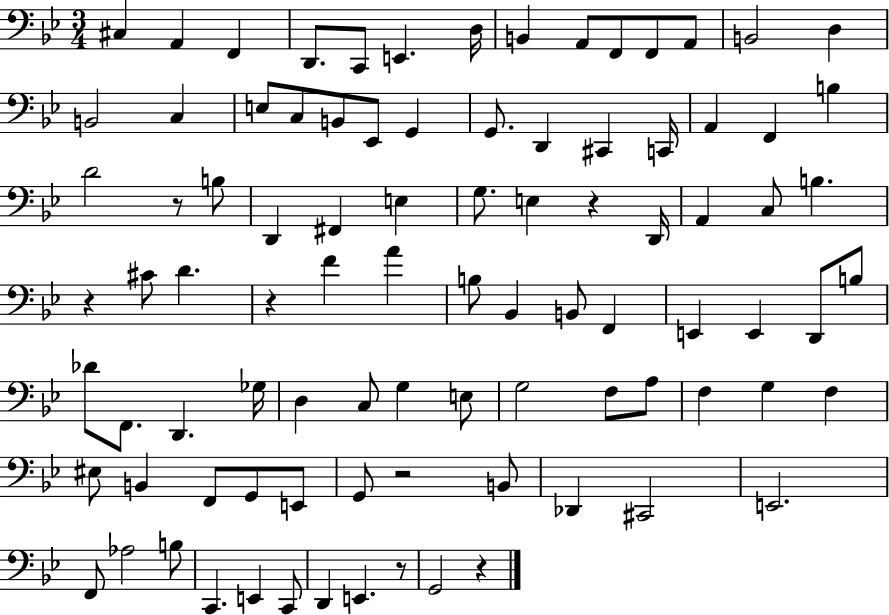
X:1
T:
M:3/4
L:1/8
K:Bb clef=bass
^C,2 A,,2 F,,2 | D,,3/2 C,, =E,,3 D,/2 | =B,,2 A,, F,, F,, A,, | =B,,4 D,2 |
=B,,4 C,2 | =E, C, =B,, _E,, G,,2 | G,,3/2 D,,2 ^C,,2 =C,,/2 | A,,2 F,,2 =B,2 |
D4 z =B, | D,,2 ^F,,2 =E,2 | G,3/2 =E,2 z2 D,,/2 | A,,2 C, =B,3 |
z2 ^C D3 | z2 F2 A2 | =B, _B,,2 =B,, F,,2 | =E,,2 =E,,2 D,, =B, |
_D F,,3/2 =D,,3 _G,/2 | D,2 C, G,2 =E, | G,4 F, A, | F,2 G,2 F,2 |
^E, =B,,2 F,, G,, =E,, | G,, z4 =B,, | _D,,2 ^C,,4 | =E,,6 |
F,, _A,4 =B, | C,,3 =E,,2 C,, | D,,2 =E,,3 z | G,,4 z2 |]